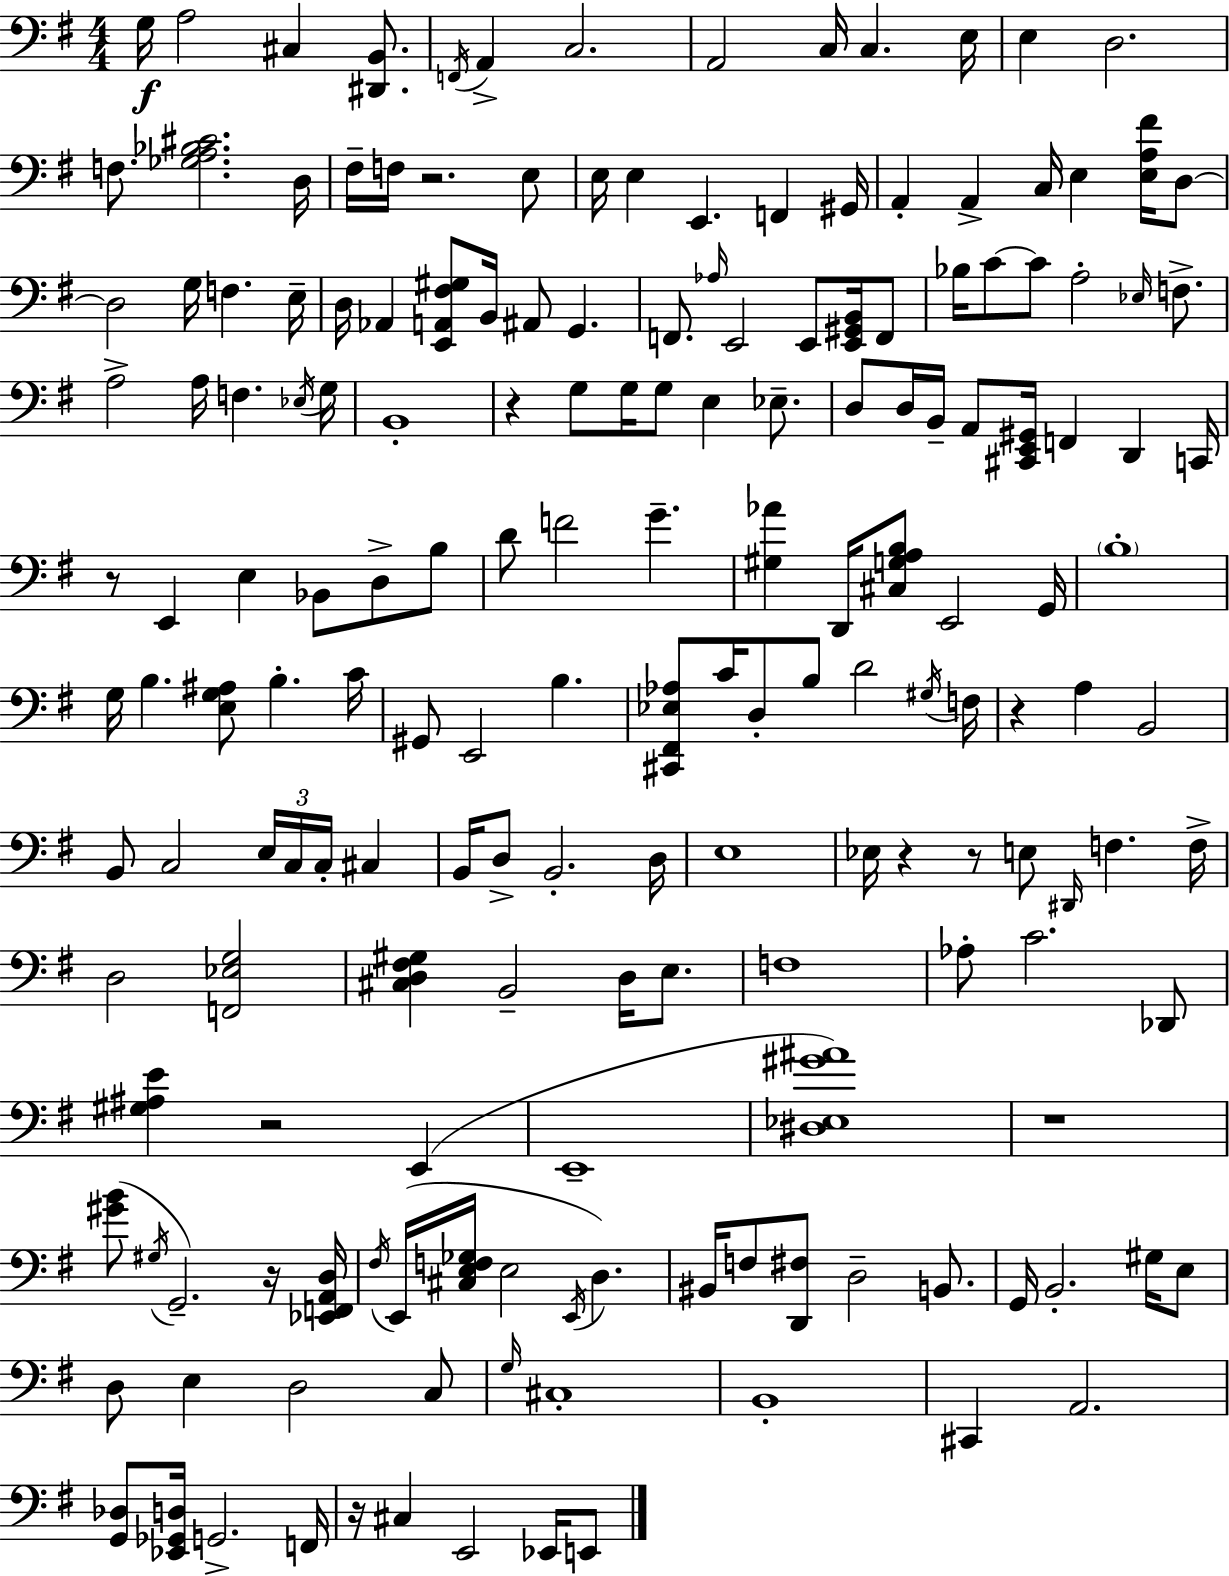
G3/s A3/h C#3/q [D#2,B2]/e. {F2/s} A2/q C3/h. A2/h C3/s C3/q. E3/s E3/q D3/h. F3/e. [Gb3,A3,Bb3,C#4]/h. D3/s F#3/s F3/s R/h. E3/e E3/s E3/q E2/q. F2/q G#2/s A2/q A2/q C3/s E3/q [E3,A3,F#4]/s D3/e D3/h G3/s F3/q. E3/s D3/s Ab2/q [E2,A2,F#3,G#3]/e B2/s A#2/e G2/q. F2/e. {Ab3/s} E2/h E2/e [E2,G#2,B2]/s F2/e Bb3/s C4/e C4/e A3/h {Eb3/s} F3/e. A3/h A3/s F3/q. {Eb3/s} G3/s B2/w R/q G3/e G3/s G3/e E3/q Eb3/e. D3/e D3/s B2/s A2/e [C#2,E2,G#2]/s F2/q D2/q C2/s R/e E2/q E3/q Bb2/e D3/e B3/e D4/e F4/h G4/q. [G#3,Ab4]/q D2/s [C#3,G3,A3,B3]/e E2/h G2/s B3/w G3/s B3/q. [E3,G3,A#3]/e B3/q. C4/s G#2/e E2/h B3/q. [C#2,F#2,Eb3,Ab3]/e C4/s D3/e B3/e D4/h {G#3/s} F3/s R/q A3/q B2/h B2/e C3/h 3(E3/s C3/s C3/s) C#3/q B2/s D3/e B2/h. D3/s E3/w Eb3/s R/q R/e E3/e {D#2/s} F3/q. F3/s D3/h [F2,Eb3,G3]/h [C#3,D3,F#3,G#3]/q B2/h D3/s E3/e. F3/w Ab3/e C4/h. Db2/e [G#3,A#3,E4]/q R/h E2/q E2/w [D#3,Eb3,G#4,A#4]/w R/w [G#4,B4]/e {G#3/s} G2/h. R/s [Eb2,F2,A2,D3]/s {F#3/s} E2/s [C#3,E3,F3,Gb3]/s E3/h {E2/s} D3/q. B#2/s F3/e [D2,F#3]/e D3/h B2/e. G2/s B2/h. G#3/s E3/e D3/e E3/q D3/h C3/e {G3/s} C#3/w B2/w C#2/q A2/h. [G2,Db3]/e [Eb2,Gb2,D3]/s G2/h. F2/s R/s C#3/q E2/h Eb2/s E2/e